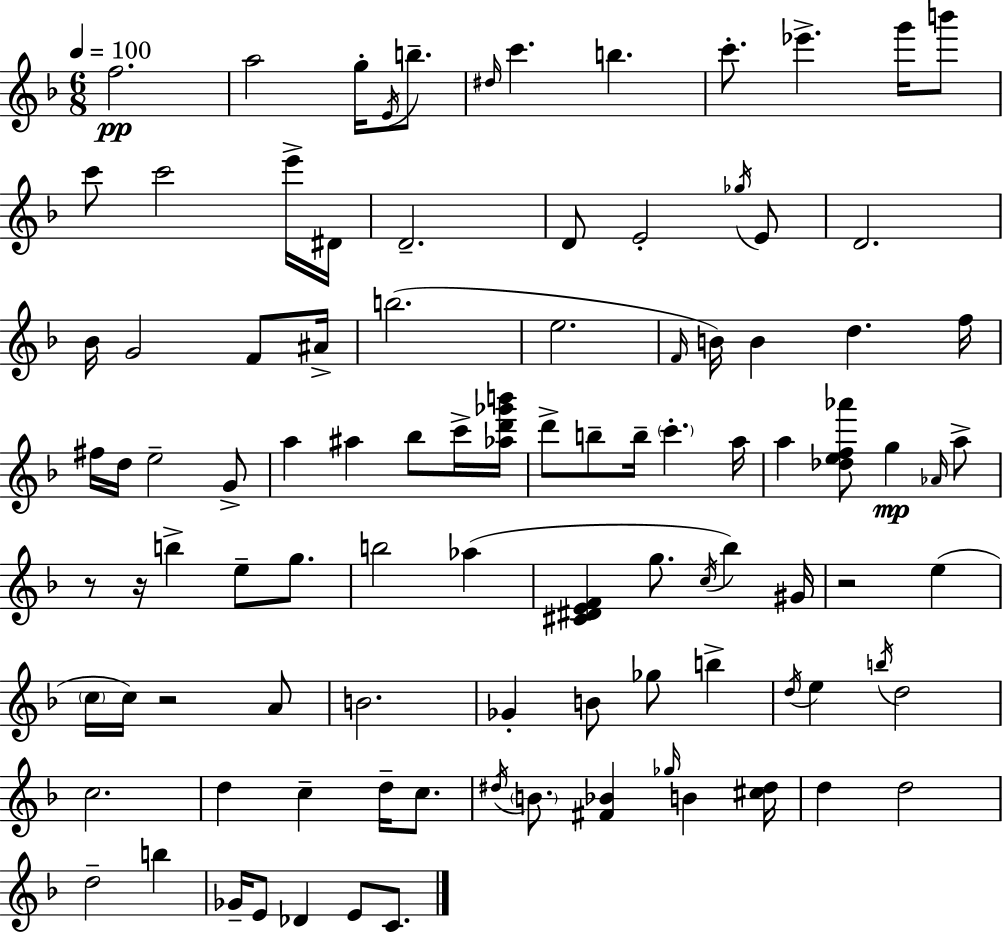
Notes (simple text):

F5/h. A5/h G5/s {E4/s} B5/e. {D#5/s} C6/q. B5/q. C6/e. Eb6/q. G6/s B6/e C6/e C6/h E6/s D#4/s D4/h. D4/e E4/h {Gb5/s} E4/e D4/h. Bb4/s G4/h F4/e A#4/s B5/h. E5/h. {F4/s} B4/s B4/q D5/q. F5/s F#5/s D5/s E5/h G4/e A5/q A#5/q Bb5/e C6/s [Ab5,D6,Gb6,B6]/s D6/e B5/e B5/s C6/q. A5/s A5/q [Db5,E5,F5,Ab6]/e G5/q {Ab4/s} A5/e R/e R/s B5/q E5/e G5/e. B5/h Ab5/q [C#4,D#4,E4,F4]/q G5/e. {C5/s} Bb5/q G#4/s R/h E5/q C5/s C5/s R/h A4/e B4/h. Gb4/q B4/e Gb5/e B5/q {D5/s} E5/q {B5/s} D5/h C5/h. D5/q C5/q D5/s C5/e. {D#5/s} B4/e. [F#4,Bb4]/q {Gb5/s} B4/q [C#5,D#5]/s D5/q D5/h D5/h B5/q Gb4/s E4/e Db4/q E4/e C4/e.